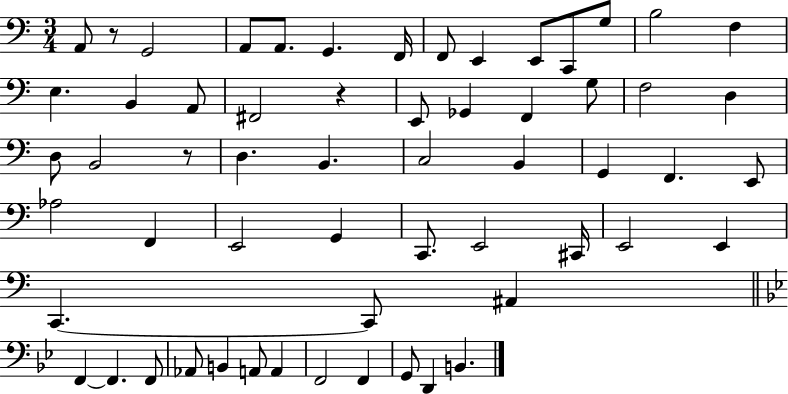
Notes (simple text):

A2/e R/e G2/h A2/e A2/e. G2/q. F2/s F2/e E2/q E2/e C2/e G3/e B3/h F3/q E3/q. B2/q A2/e F#2/h R/q E2/e Gb2/q F2/q G3/e F3/h D3/q D3/e B2/h R/e D3/q. B2/q. C3/h B2/q G2/q F2/q. E2/e Ab3/h F2/q E2/h G2/q C2/e. E2/h C#2/s E2/h E2/q C2/q. C2/e A#2/q F2/q F2/q. F2/e Ab2/e B2/q A2/e A2/q F2/h F2/q G2/e D2/q B2/q.